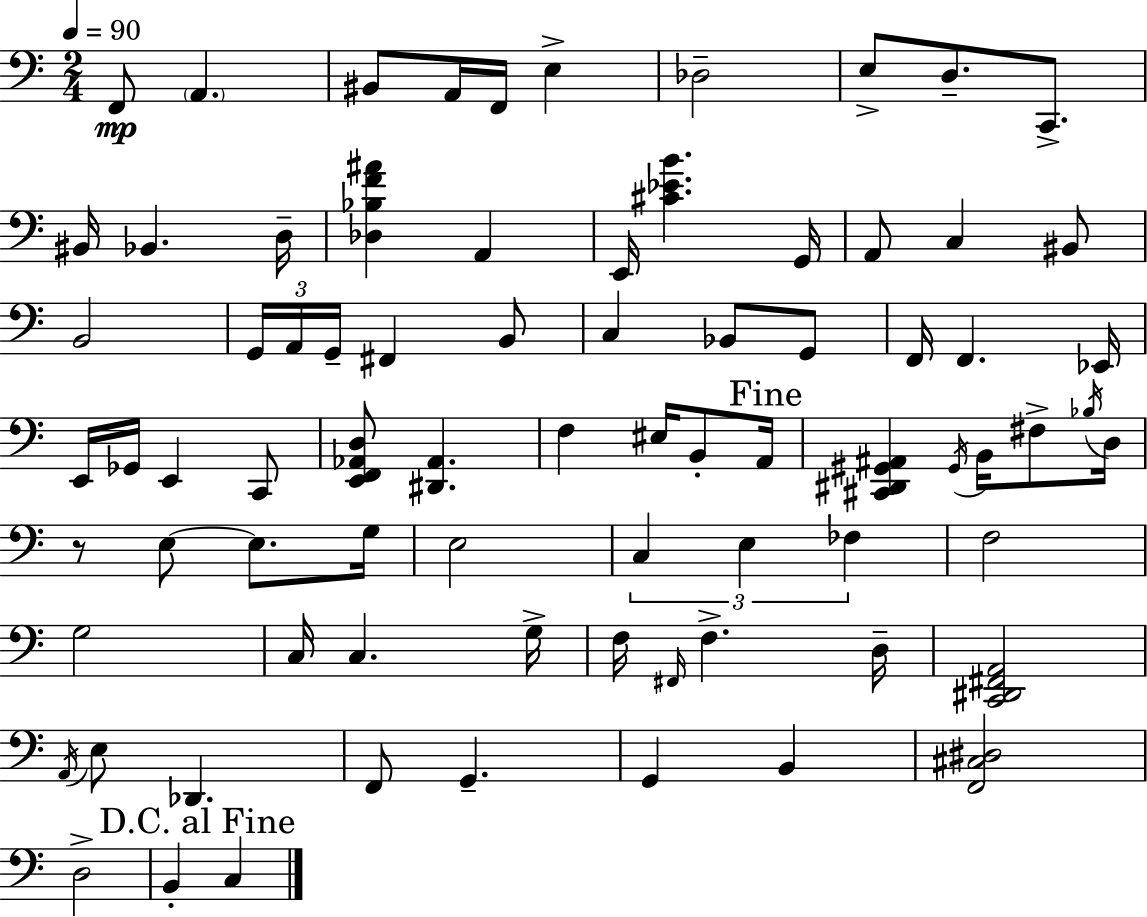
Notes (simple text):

F2/e A2/q. B#2/e A2/s F2/s E3/q Db3/h E3/e D3/e. C2/e. B#2/s Bb2/q. D3/s [Db3,Bb3,F4,A#4]/q A2/q E2/s [C#4,Eb4,B4]/q. G2/s A2/e C3/q B#2/e B2/h 3(G2/s A2/s G2/s) F#2/q B2/e C3/q Bb2/e G2/e F2/s F2/q. Eb2/s E2/s Gb2/s E2/q C2/e [E2,F2,Ab2,D3]/e [D#2,Ab2]/q. F3/q E#3/s B2/e A2/s [C#2,D#2,G#2,A#2]/q {G#2/s} B2/s F#3/e {Bb3/s} D3/s R/e E3/e E3/e. G3/s E3/h 3(C3/q E3/q Fb3/q) F3/h G3/h C3/s C3/q. G3/s F3/s {F#2/s} F3/q. D3/s [C2,D#2,F#2,A2]/h {A2/s} E3/e Db2/q. F2/e G2/q. G2/q B2/q [F2,C#3,D#3]/h D3/h B2/q C3/q